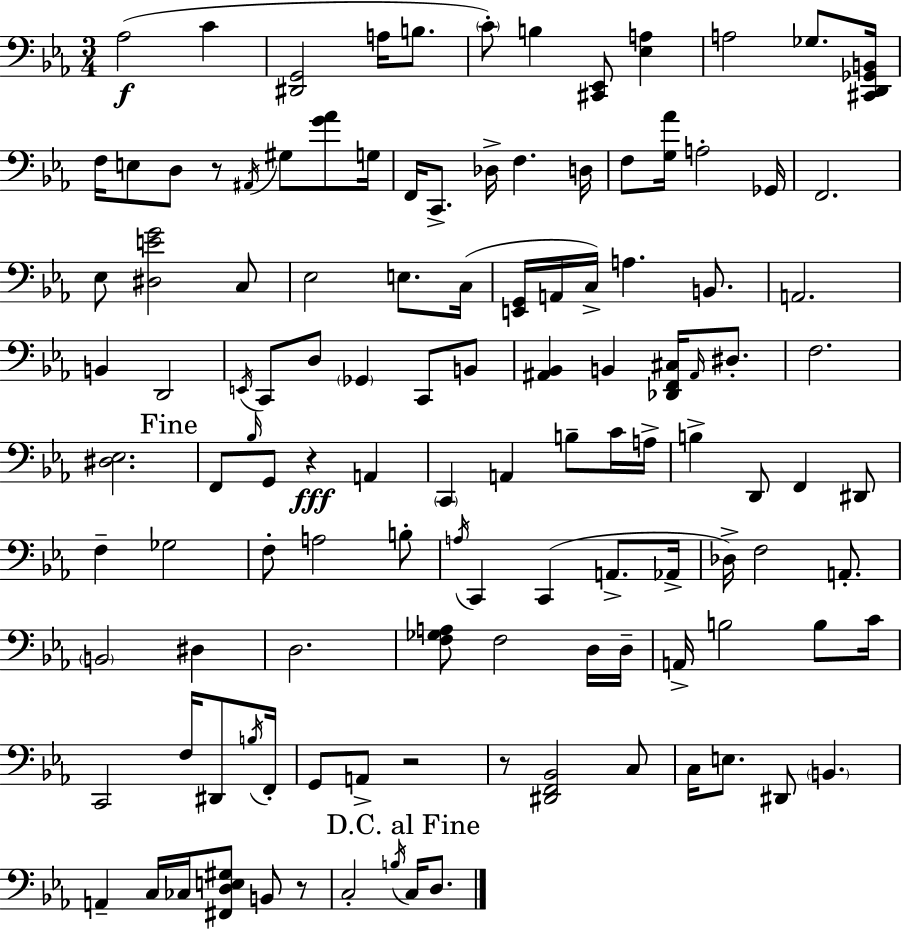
Ab3/h C4/q [D#2,G2]/h A3/s B3/e. C4/e B3/q [C#2,Eb2]/e [Eb3,A3]/q A3/h Gb3/e. [C#2,D2,Gb2,B2]/s F3/s E3/e D3/e R/e {A#2/s} G#3/e [G4,Ab4]/e G3/s F2/s C2/e. Db3/s F3/q. D3/s F3/e [G3,Ab4]/s A3/h Gb2/s F2/h. Eb3/e [D#3,E4,G4]/h C3/e Eb3/h E3/e. C3/s [E2,G2]/s A2/s C3/s A3/q. B2/e. A2/h. B2/q D2/h {E2/s} C2/e D3/e Gb2/q C2/e B2/e [A#2,Bb2]/q B2/q [Db2,F2,C#3]/s {A#2/s} D#3/e. F3/h. [D#3,Eb3]/h. F2/e {Bb3/s} G2/e R/q A2/q C2/q A2/q B3/e C4/s A3/s B3/q D2/e F2/q D#2/e F3/q Gb3/h F3/e A3/h B3/e {A3/s} C2/q C2/q A2/e. Ab2/s Db3/s F3/h A2/e. B2/h D#3/q D3/h. [F3,Gb3,A3]/e F3/h D3/s D3/s A2/s B3/h B3/e C4/s C2/h F3/s D#2/e {B3/s} F2/s G2/e A2/e R/h R/e [D#2,F2,Bb2]/h C3/e C3/s E3/e. D#2/e B2/q. A2/q C3/s Cb3/s [F#2,D3,E3,G#3]/e B2/e R/e C3/h {B3/s} C3/s D3/e.